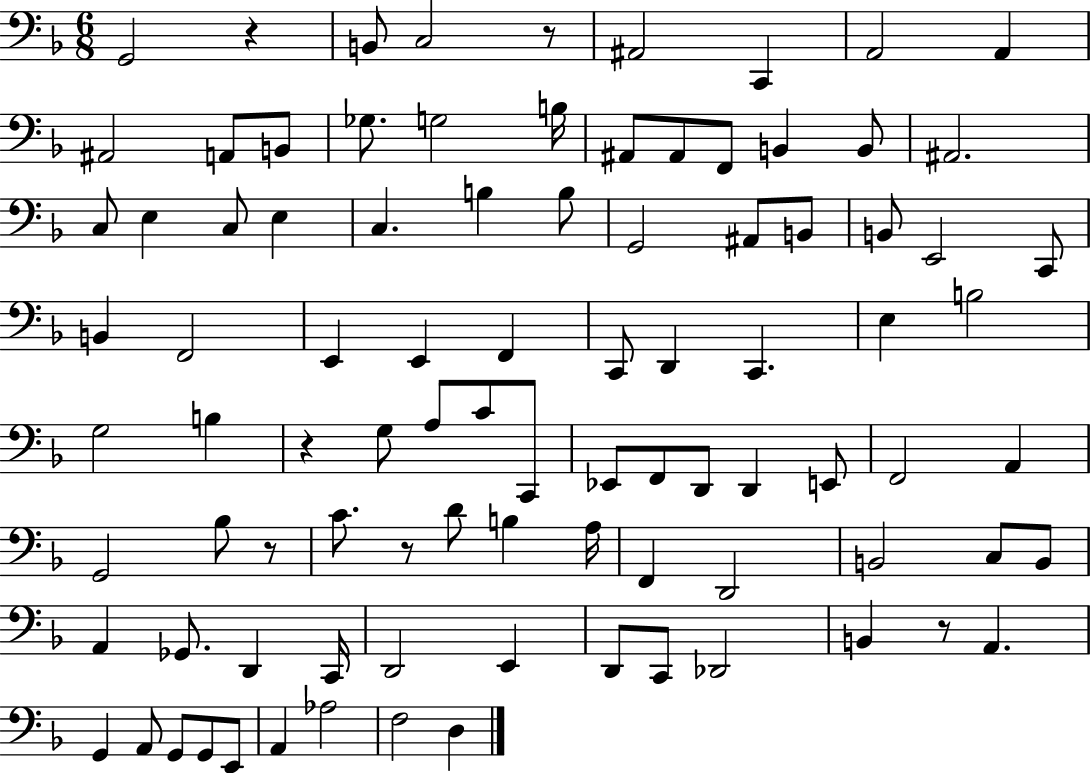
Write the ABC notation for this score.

X:1
T:
M:6/8
L:1/8
K:F clef=bass
G,,4 z2 | =B,, C,4 z | ^A,,4 C,,2 | A,,4 A,,2 |
^A,,4 =A,, =B,, | _G,3/2 =G,4 =B,/2 | ^A,, ^A,, F,, =B,,2 =B,, | ^A,,6 |
C, E,2 C, E,2 | C,3 =B,2 =B, | G,,4 ^A,, =B,, | =B,, E,,4 C,, |
=B,,2 F,,4 | E,,2 E,,2 F,,2 | C,, D,,2 C,,3 | E,2 =B,4 |
G,4 =B,2 | z2 G, A, C C,, | _E,, F,, D,, D,,2 =E,, | F,,4 A,,2 |
G,,4 B, z | C3/2 z D =B,2 A,/2 | F,,2 D,,4 | =B,,4 C, =B,, |
A,,2 _G,,3/2 D,,2 C,,/2 | D,,4 E,,2 | D,, C,, _D,,4 | =B,,2 z A,,3 |
G,,2 A,, G,, G,, E,, | A,,2 _A,4 | F,4 D,2 |]